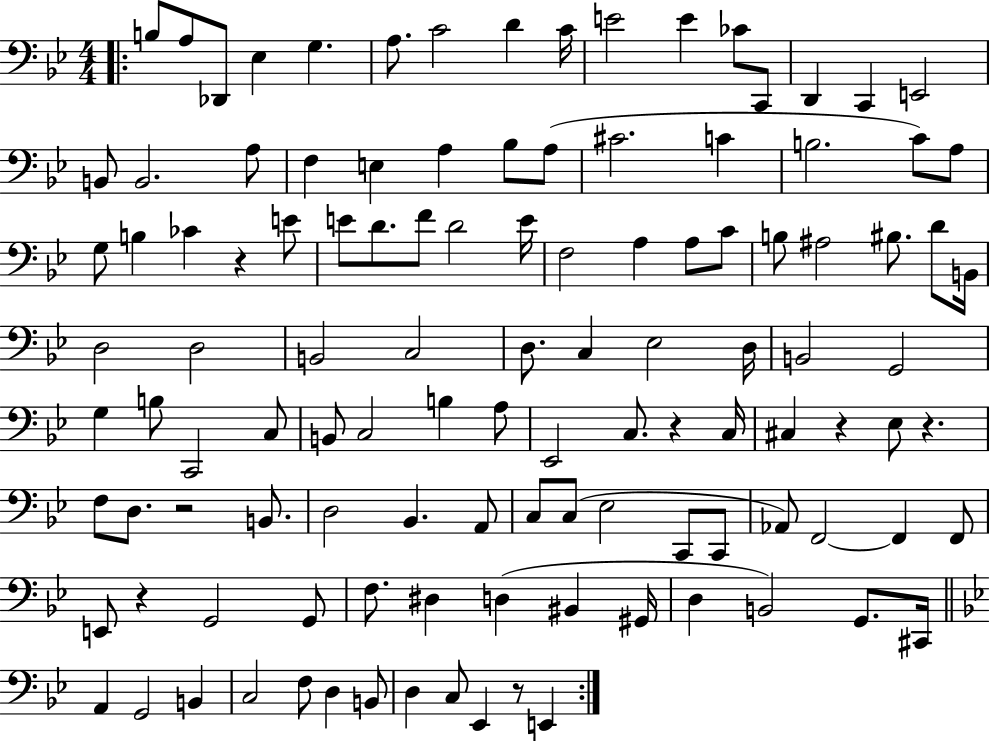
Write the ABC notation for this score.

X:1
T:
M:4/4
L:1/8
K:Bb clef=bass
|: =B, A, _D,, E,2 G,3 | A,3/2 C4 D2 C/2 | =E4 =E2 _C =C,, | D,,2 C,,2 =E,,4 |
=B,, =B,,6 A, | F,2 =E,2 A,2 B, (A, | ^C6 =C2 | =B,6 C) A, |
G, =B,2 _C2 z2 =E | =E D3/2 F D4 =E/2 | F,4 A,2 A, C | =B, ^A,4 ^B,3/2 D =B,,/2 |
D,4 D,4 | =B,,4 C,4 | D,3/2 C,2 E,4 D,/2 | =B,,4 G,,4 |
G,2 =B, C,,4 C, | =B,, C,4 =B,2 A, | E,,4 C,3/2 z2 C,/2 | ^C,2 z2 E, z3 |
F, D,3/2 z4 =B,,3/2 | D,4 B,,3 A,, | C, (C, E,4 C,, C,, | _A,,) F,,4- F,,2 F,, |
=E,, z2 G,,4 G,, | F,3/2 ^D,2 (=D,2 ^B,,2 ^G,,/2 | D,2 =B,,4) G,,3/2 ^C,,/2 ||
K:Gm clef=bass
A,,2 G,,4 =B,,2 | C,4 F, D,2 =B,, | D,2 C, E,,2 z =E,,2 :|